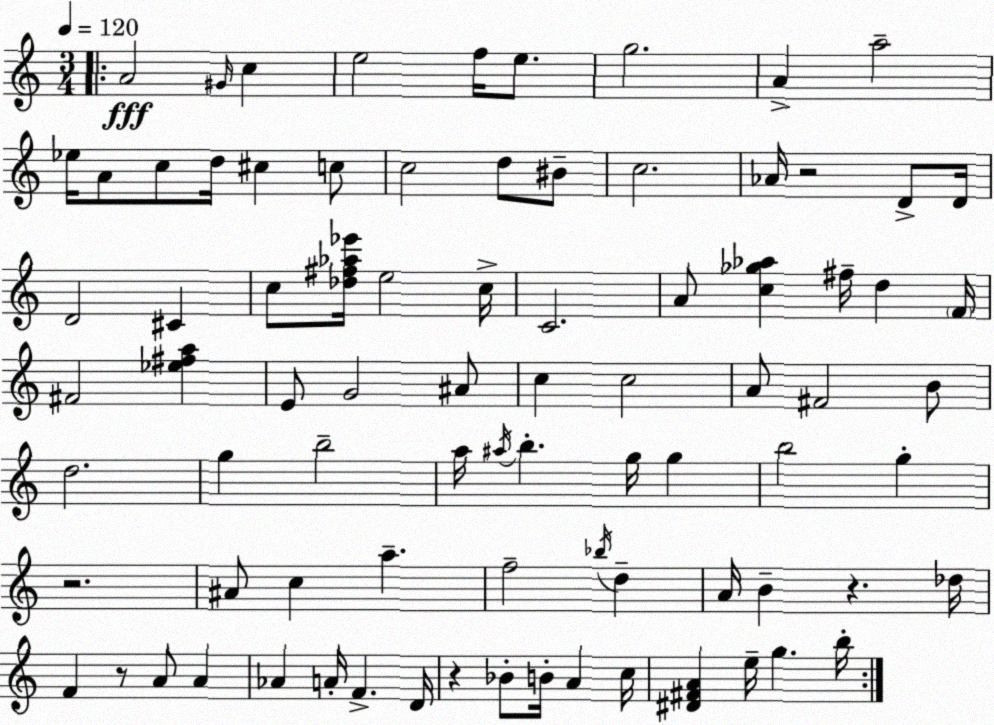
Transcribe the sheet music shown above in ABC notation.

X:1
T:
M:3/4
L:1/8
Q:1/4=120
K:C
|: !fff!A4 {^G/2} c2 | e4 f/2 e3/2 | g6 | !accent!A2 !tenuto!a4 |
_e/2 A c d/2 ^c2 =c | c4 d !tenuto!^B | c6 | _A/2 z4 !accent!D D/2 |
D4 ^C2 | c [_d^f_a_e']/2 =e4 !accent!c/2 | C6 | A [c_g_a]2 !tenuto!^f/2 d2 =F/2 |
^F4 [_e^fa]2 | E G4 ^A | c2 c4 | A ^F4 B |
d6 | g2 !tenuto!b4 | a/2 {/^a/2} .b3 g/2 g2 | b4 .g2 |
z6 | ^A c2 !tenuto!=a3 | !tenuto!f4 {/_b/2} !tenuto!d2 | A/2 !tenuto!B2 z3 _d/2 |
F2 z A A2 | _A2 .=A/2 !accent!F3 D/2 | z2 ._B .=B/2 A2 c/2 | [^D^FA]2 !tenuto!e/2 g3 .b/2 :|